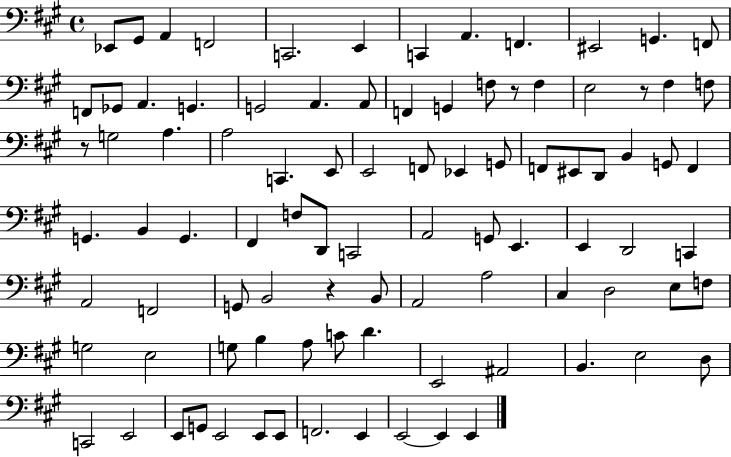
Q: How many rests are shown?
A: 4